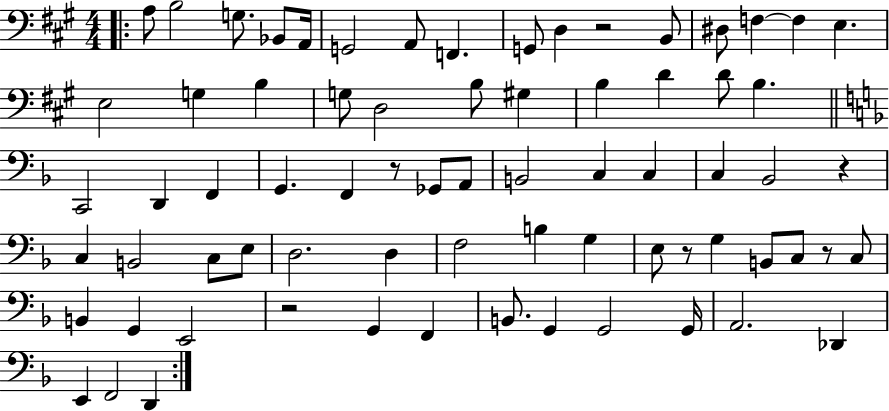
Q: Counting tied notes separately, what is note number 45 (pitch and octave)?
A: F3